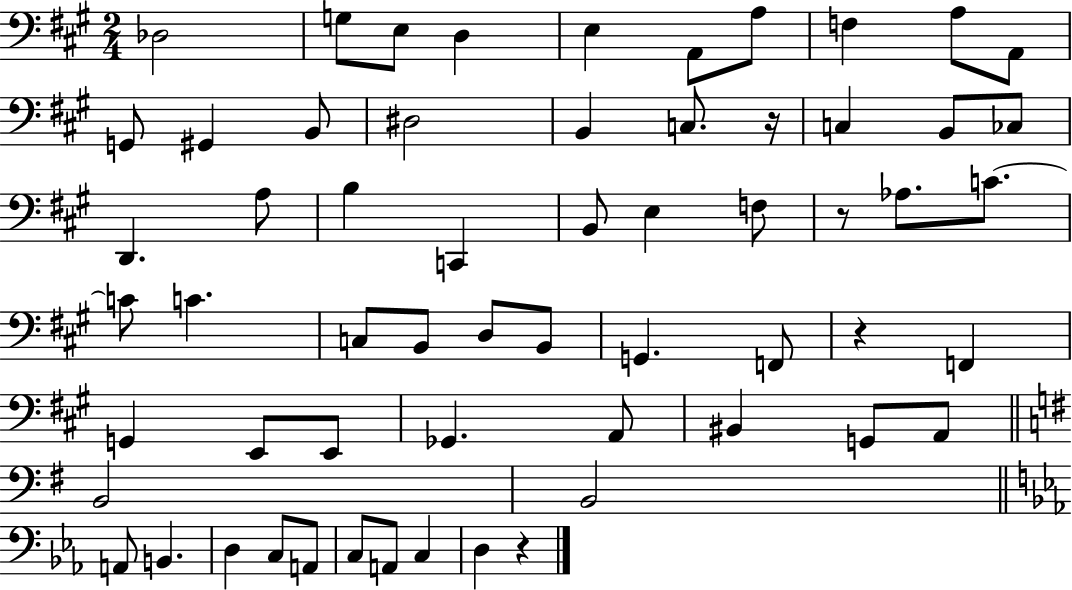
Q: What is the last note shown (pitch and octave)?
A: D3